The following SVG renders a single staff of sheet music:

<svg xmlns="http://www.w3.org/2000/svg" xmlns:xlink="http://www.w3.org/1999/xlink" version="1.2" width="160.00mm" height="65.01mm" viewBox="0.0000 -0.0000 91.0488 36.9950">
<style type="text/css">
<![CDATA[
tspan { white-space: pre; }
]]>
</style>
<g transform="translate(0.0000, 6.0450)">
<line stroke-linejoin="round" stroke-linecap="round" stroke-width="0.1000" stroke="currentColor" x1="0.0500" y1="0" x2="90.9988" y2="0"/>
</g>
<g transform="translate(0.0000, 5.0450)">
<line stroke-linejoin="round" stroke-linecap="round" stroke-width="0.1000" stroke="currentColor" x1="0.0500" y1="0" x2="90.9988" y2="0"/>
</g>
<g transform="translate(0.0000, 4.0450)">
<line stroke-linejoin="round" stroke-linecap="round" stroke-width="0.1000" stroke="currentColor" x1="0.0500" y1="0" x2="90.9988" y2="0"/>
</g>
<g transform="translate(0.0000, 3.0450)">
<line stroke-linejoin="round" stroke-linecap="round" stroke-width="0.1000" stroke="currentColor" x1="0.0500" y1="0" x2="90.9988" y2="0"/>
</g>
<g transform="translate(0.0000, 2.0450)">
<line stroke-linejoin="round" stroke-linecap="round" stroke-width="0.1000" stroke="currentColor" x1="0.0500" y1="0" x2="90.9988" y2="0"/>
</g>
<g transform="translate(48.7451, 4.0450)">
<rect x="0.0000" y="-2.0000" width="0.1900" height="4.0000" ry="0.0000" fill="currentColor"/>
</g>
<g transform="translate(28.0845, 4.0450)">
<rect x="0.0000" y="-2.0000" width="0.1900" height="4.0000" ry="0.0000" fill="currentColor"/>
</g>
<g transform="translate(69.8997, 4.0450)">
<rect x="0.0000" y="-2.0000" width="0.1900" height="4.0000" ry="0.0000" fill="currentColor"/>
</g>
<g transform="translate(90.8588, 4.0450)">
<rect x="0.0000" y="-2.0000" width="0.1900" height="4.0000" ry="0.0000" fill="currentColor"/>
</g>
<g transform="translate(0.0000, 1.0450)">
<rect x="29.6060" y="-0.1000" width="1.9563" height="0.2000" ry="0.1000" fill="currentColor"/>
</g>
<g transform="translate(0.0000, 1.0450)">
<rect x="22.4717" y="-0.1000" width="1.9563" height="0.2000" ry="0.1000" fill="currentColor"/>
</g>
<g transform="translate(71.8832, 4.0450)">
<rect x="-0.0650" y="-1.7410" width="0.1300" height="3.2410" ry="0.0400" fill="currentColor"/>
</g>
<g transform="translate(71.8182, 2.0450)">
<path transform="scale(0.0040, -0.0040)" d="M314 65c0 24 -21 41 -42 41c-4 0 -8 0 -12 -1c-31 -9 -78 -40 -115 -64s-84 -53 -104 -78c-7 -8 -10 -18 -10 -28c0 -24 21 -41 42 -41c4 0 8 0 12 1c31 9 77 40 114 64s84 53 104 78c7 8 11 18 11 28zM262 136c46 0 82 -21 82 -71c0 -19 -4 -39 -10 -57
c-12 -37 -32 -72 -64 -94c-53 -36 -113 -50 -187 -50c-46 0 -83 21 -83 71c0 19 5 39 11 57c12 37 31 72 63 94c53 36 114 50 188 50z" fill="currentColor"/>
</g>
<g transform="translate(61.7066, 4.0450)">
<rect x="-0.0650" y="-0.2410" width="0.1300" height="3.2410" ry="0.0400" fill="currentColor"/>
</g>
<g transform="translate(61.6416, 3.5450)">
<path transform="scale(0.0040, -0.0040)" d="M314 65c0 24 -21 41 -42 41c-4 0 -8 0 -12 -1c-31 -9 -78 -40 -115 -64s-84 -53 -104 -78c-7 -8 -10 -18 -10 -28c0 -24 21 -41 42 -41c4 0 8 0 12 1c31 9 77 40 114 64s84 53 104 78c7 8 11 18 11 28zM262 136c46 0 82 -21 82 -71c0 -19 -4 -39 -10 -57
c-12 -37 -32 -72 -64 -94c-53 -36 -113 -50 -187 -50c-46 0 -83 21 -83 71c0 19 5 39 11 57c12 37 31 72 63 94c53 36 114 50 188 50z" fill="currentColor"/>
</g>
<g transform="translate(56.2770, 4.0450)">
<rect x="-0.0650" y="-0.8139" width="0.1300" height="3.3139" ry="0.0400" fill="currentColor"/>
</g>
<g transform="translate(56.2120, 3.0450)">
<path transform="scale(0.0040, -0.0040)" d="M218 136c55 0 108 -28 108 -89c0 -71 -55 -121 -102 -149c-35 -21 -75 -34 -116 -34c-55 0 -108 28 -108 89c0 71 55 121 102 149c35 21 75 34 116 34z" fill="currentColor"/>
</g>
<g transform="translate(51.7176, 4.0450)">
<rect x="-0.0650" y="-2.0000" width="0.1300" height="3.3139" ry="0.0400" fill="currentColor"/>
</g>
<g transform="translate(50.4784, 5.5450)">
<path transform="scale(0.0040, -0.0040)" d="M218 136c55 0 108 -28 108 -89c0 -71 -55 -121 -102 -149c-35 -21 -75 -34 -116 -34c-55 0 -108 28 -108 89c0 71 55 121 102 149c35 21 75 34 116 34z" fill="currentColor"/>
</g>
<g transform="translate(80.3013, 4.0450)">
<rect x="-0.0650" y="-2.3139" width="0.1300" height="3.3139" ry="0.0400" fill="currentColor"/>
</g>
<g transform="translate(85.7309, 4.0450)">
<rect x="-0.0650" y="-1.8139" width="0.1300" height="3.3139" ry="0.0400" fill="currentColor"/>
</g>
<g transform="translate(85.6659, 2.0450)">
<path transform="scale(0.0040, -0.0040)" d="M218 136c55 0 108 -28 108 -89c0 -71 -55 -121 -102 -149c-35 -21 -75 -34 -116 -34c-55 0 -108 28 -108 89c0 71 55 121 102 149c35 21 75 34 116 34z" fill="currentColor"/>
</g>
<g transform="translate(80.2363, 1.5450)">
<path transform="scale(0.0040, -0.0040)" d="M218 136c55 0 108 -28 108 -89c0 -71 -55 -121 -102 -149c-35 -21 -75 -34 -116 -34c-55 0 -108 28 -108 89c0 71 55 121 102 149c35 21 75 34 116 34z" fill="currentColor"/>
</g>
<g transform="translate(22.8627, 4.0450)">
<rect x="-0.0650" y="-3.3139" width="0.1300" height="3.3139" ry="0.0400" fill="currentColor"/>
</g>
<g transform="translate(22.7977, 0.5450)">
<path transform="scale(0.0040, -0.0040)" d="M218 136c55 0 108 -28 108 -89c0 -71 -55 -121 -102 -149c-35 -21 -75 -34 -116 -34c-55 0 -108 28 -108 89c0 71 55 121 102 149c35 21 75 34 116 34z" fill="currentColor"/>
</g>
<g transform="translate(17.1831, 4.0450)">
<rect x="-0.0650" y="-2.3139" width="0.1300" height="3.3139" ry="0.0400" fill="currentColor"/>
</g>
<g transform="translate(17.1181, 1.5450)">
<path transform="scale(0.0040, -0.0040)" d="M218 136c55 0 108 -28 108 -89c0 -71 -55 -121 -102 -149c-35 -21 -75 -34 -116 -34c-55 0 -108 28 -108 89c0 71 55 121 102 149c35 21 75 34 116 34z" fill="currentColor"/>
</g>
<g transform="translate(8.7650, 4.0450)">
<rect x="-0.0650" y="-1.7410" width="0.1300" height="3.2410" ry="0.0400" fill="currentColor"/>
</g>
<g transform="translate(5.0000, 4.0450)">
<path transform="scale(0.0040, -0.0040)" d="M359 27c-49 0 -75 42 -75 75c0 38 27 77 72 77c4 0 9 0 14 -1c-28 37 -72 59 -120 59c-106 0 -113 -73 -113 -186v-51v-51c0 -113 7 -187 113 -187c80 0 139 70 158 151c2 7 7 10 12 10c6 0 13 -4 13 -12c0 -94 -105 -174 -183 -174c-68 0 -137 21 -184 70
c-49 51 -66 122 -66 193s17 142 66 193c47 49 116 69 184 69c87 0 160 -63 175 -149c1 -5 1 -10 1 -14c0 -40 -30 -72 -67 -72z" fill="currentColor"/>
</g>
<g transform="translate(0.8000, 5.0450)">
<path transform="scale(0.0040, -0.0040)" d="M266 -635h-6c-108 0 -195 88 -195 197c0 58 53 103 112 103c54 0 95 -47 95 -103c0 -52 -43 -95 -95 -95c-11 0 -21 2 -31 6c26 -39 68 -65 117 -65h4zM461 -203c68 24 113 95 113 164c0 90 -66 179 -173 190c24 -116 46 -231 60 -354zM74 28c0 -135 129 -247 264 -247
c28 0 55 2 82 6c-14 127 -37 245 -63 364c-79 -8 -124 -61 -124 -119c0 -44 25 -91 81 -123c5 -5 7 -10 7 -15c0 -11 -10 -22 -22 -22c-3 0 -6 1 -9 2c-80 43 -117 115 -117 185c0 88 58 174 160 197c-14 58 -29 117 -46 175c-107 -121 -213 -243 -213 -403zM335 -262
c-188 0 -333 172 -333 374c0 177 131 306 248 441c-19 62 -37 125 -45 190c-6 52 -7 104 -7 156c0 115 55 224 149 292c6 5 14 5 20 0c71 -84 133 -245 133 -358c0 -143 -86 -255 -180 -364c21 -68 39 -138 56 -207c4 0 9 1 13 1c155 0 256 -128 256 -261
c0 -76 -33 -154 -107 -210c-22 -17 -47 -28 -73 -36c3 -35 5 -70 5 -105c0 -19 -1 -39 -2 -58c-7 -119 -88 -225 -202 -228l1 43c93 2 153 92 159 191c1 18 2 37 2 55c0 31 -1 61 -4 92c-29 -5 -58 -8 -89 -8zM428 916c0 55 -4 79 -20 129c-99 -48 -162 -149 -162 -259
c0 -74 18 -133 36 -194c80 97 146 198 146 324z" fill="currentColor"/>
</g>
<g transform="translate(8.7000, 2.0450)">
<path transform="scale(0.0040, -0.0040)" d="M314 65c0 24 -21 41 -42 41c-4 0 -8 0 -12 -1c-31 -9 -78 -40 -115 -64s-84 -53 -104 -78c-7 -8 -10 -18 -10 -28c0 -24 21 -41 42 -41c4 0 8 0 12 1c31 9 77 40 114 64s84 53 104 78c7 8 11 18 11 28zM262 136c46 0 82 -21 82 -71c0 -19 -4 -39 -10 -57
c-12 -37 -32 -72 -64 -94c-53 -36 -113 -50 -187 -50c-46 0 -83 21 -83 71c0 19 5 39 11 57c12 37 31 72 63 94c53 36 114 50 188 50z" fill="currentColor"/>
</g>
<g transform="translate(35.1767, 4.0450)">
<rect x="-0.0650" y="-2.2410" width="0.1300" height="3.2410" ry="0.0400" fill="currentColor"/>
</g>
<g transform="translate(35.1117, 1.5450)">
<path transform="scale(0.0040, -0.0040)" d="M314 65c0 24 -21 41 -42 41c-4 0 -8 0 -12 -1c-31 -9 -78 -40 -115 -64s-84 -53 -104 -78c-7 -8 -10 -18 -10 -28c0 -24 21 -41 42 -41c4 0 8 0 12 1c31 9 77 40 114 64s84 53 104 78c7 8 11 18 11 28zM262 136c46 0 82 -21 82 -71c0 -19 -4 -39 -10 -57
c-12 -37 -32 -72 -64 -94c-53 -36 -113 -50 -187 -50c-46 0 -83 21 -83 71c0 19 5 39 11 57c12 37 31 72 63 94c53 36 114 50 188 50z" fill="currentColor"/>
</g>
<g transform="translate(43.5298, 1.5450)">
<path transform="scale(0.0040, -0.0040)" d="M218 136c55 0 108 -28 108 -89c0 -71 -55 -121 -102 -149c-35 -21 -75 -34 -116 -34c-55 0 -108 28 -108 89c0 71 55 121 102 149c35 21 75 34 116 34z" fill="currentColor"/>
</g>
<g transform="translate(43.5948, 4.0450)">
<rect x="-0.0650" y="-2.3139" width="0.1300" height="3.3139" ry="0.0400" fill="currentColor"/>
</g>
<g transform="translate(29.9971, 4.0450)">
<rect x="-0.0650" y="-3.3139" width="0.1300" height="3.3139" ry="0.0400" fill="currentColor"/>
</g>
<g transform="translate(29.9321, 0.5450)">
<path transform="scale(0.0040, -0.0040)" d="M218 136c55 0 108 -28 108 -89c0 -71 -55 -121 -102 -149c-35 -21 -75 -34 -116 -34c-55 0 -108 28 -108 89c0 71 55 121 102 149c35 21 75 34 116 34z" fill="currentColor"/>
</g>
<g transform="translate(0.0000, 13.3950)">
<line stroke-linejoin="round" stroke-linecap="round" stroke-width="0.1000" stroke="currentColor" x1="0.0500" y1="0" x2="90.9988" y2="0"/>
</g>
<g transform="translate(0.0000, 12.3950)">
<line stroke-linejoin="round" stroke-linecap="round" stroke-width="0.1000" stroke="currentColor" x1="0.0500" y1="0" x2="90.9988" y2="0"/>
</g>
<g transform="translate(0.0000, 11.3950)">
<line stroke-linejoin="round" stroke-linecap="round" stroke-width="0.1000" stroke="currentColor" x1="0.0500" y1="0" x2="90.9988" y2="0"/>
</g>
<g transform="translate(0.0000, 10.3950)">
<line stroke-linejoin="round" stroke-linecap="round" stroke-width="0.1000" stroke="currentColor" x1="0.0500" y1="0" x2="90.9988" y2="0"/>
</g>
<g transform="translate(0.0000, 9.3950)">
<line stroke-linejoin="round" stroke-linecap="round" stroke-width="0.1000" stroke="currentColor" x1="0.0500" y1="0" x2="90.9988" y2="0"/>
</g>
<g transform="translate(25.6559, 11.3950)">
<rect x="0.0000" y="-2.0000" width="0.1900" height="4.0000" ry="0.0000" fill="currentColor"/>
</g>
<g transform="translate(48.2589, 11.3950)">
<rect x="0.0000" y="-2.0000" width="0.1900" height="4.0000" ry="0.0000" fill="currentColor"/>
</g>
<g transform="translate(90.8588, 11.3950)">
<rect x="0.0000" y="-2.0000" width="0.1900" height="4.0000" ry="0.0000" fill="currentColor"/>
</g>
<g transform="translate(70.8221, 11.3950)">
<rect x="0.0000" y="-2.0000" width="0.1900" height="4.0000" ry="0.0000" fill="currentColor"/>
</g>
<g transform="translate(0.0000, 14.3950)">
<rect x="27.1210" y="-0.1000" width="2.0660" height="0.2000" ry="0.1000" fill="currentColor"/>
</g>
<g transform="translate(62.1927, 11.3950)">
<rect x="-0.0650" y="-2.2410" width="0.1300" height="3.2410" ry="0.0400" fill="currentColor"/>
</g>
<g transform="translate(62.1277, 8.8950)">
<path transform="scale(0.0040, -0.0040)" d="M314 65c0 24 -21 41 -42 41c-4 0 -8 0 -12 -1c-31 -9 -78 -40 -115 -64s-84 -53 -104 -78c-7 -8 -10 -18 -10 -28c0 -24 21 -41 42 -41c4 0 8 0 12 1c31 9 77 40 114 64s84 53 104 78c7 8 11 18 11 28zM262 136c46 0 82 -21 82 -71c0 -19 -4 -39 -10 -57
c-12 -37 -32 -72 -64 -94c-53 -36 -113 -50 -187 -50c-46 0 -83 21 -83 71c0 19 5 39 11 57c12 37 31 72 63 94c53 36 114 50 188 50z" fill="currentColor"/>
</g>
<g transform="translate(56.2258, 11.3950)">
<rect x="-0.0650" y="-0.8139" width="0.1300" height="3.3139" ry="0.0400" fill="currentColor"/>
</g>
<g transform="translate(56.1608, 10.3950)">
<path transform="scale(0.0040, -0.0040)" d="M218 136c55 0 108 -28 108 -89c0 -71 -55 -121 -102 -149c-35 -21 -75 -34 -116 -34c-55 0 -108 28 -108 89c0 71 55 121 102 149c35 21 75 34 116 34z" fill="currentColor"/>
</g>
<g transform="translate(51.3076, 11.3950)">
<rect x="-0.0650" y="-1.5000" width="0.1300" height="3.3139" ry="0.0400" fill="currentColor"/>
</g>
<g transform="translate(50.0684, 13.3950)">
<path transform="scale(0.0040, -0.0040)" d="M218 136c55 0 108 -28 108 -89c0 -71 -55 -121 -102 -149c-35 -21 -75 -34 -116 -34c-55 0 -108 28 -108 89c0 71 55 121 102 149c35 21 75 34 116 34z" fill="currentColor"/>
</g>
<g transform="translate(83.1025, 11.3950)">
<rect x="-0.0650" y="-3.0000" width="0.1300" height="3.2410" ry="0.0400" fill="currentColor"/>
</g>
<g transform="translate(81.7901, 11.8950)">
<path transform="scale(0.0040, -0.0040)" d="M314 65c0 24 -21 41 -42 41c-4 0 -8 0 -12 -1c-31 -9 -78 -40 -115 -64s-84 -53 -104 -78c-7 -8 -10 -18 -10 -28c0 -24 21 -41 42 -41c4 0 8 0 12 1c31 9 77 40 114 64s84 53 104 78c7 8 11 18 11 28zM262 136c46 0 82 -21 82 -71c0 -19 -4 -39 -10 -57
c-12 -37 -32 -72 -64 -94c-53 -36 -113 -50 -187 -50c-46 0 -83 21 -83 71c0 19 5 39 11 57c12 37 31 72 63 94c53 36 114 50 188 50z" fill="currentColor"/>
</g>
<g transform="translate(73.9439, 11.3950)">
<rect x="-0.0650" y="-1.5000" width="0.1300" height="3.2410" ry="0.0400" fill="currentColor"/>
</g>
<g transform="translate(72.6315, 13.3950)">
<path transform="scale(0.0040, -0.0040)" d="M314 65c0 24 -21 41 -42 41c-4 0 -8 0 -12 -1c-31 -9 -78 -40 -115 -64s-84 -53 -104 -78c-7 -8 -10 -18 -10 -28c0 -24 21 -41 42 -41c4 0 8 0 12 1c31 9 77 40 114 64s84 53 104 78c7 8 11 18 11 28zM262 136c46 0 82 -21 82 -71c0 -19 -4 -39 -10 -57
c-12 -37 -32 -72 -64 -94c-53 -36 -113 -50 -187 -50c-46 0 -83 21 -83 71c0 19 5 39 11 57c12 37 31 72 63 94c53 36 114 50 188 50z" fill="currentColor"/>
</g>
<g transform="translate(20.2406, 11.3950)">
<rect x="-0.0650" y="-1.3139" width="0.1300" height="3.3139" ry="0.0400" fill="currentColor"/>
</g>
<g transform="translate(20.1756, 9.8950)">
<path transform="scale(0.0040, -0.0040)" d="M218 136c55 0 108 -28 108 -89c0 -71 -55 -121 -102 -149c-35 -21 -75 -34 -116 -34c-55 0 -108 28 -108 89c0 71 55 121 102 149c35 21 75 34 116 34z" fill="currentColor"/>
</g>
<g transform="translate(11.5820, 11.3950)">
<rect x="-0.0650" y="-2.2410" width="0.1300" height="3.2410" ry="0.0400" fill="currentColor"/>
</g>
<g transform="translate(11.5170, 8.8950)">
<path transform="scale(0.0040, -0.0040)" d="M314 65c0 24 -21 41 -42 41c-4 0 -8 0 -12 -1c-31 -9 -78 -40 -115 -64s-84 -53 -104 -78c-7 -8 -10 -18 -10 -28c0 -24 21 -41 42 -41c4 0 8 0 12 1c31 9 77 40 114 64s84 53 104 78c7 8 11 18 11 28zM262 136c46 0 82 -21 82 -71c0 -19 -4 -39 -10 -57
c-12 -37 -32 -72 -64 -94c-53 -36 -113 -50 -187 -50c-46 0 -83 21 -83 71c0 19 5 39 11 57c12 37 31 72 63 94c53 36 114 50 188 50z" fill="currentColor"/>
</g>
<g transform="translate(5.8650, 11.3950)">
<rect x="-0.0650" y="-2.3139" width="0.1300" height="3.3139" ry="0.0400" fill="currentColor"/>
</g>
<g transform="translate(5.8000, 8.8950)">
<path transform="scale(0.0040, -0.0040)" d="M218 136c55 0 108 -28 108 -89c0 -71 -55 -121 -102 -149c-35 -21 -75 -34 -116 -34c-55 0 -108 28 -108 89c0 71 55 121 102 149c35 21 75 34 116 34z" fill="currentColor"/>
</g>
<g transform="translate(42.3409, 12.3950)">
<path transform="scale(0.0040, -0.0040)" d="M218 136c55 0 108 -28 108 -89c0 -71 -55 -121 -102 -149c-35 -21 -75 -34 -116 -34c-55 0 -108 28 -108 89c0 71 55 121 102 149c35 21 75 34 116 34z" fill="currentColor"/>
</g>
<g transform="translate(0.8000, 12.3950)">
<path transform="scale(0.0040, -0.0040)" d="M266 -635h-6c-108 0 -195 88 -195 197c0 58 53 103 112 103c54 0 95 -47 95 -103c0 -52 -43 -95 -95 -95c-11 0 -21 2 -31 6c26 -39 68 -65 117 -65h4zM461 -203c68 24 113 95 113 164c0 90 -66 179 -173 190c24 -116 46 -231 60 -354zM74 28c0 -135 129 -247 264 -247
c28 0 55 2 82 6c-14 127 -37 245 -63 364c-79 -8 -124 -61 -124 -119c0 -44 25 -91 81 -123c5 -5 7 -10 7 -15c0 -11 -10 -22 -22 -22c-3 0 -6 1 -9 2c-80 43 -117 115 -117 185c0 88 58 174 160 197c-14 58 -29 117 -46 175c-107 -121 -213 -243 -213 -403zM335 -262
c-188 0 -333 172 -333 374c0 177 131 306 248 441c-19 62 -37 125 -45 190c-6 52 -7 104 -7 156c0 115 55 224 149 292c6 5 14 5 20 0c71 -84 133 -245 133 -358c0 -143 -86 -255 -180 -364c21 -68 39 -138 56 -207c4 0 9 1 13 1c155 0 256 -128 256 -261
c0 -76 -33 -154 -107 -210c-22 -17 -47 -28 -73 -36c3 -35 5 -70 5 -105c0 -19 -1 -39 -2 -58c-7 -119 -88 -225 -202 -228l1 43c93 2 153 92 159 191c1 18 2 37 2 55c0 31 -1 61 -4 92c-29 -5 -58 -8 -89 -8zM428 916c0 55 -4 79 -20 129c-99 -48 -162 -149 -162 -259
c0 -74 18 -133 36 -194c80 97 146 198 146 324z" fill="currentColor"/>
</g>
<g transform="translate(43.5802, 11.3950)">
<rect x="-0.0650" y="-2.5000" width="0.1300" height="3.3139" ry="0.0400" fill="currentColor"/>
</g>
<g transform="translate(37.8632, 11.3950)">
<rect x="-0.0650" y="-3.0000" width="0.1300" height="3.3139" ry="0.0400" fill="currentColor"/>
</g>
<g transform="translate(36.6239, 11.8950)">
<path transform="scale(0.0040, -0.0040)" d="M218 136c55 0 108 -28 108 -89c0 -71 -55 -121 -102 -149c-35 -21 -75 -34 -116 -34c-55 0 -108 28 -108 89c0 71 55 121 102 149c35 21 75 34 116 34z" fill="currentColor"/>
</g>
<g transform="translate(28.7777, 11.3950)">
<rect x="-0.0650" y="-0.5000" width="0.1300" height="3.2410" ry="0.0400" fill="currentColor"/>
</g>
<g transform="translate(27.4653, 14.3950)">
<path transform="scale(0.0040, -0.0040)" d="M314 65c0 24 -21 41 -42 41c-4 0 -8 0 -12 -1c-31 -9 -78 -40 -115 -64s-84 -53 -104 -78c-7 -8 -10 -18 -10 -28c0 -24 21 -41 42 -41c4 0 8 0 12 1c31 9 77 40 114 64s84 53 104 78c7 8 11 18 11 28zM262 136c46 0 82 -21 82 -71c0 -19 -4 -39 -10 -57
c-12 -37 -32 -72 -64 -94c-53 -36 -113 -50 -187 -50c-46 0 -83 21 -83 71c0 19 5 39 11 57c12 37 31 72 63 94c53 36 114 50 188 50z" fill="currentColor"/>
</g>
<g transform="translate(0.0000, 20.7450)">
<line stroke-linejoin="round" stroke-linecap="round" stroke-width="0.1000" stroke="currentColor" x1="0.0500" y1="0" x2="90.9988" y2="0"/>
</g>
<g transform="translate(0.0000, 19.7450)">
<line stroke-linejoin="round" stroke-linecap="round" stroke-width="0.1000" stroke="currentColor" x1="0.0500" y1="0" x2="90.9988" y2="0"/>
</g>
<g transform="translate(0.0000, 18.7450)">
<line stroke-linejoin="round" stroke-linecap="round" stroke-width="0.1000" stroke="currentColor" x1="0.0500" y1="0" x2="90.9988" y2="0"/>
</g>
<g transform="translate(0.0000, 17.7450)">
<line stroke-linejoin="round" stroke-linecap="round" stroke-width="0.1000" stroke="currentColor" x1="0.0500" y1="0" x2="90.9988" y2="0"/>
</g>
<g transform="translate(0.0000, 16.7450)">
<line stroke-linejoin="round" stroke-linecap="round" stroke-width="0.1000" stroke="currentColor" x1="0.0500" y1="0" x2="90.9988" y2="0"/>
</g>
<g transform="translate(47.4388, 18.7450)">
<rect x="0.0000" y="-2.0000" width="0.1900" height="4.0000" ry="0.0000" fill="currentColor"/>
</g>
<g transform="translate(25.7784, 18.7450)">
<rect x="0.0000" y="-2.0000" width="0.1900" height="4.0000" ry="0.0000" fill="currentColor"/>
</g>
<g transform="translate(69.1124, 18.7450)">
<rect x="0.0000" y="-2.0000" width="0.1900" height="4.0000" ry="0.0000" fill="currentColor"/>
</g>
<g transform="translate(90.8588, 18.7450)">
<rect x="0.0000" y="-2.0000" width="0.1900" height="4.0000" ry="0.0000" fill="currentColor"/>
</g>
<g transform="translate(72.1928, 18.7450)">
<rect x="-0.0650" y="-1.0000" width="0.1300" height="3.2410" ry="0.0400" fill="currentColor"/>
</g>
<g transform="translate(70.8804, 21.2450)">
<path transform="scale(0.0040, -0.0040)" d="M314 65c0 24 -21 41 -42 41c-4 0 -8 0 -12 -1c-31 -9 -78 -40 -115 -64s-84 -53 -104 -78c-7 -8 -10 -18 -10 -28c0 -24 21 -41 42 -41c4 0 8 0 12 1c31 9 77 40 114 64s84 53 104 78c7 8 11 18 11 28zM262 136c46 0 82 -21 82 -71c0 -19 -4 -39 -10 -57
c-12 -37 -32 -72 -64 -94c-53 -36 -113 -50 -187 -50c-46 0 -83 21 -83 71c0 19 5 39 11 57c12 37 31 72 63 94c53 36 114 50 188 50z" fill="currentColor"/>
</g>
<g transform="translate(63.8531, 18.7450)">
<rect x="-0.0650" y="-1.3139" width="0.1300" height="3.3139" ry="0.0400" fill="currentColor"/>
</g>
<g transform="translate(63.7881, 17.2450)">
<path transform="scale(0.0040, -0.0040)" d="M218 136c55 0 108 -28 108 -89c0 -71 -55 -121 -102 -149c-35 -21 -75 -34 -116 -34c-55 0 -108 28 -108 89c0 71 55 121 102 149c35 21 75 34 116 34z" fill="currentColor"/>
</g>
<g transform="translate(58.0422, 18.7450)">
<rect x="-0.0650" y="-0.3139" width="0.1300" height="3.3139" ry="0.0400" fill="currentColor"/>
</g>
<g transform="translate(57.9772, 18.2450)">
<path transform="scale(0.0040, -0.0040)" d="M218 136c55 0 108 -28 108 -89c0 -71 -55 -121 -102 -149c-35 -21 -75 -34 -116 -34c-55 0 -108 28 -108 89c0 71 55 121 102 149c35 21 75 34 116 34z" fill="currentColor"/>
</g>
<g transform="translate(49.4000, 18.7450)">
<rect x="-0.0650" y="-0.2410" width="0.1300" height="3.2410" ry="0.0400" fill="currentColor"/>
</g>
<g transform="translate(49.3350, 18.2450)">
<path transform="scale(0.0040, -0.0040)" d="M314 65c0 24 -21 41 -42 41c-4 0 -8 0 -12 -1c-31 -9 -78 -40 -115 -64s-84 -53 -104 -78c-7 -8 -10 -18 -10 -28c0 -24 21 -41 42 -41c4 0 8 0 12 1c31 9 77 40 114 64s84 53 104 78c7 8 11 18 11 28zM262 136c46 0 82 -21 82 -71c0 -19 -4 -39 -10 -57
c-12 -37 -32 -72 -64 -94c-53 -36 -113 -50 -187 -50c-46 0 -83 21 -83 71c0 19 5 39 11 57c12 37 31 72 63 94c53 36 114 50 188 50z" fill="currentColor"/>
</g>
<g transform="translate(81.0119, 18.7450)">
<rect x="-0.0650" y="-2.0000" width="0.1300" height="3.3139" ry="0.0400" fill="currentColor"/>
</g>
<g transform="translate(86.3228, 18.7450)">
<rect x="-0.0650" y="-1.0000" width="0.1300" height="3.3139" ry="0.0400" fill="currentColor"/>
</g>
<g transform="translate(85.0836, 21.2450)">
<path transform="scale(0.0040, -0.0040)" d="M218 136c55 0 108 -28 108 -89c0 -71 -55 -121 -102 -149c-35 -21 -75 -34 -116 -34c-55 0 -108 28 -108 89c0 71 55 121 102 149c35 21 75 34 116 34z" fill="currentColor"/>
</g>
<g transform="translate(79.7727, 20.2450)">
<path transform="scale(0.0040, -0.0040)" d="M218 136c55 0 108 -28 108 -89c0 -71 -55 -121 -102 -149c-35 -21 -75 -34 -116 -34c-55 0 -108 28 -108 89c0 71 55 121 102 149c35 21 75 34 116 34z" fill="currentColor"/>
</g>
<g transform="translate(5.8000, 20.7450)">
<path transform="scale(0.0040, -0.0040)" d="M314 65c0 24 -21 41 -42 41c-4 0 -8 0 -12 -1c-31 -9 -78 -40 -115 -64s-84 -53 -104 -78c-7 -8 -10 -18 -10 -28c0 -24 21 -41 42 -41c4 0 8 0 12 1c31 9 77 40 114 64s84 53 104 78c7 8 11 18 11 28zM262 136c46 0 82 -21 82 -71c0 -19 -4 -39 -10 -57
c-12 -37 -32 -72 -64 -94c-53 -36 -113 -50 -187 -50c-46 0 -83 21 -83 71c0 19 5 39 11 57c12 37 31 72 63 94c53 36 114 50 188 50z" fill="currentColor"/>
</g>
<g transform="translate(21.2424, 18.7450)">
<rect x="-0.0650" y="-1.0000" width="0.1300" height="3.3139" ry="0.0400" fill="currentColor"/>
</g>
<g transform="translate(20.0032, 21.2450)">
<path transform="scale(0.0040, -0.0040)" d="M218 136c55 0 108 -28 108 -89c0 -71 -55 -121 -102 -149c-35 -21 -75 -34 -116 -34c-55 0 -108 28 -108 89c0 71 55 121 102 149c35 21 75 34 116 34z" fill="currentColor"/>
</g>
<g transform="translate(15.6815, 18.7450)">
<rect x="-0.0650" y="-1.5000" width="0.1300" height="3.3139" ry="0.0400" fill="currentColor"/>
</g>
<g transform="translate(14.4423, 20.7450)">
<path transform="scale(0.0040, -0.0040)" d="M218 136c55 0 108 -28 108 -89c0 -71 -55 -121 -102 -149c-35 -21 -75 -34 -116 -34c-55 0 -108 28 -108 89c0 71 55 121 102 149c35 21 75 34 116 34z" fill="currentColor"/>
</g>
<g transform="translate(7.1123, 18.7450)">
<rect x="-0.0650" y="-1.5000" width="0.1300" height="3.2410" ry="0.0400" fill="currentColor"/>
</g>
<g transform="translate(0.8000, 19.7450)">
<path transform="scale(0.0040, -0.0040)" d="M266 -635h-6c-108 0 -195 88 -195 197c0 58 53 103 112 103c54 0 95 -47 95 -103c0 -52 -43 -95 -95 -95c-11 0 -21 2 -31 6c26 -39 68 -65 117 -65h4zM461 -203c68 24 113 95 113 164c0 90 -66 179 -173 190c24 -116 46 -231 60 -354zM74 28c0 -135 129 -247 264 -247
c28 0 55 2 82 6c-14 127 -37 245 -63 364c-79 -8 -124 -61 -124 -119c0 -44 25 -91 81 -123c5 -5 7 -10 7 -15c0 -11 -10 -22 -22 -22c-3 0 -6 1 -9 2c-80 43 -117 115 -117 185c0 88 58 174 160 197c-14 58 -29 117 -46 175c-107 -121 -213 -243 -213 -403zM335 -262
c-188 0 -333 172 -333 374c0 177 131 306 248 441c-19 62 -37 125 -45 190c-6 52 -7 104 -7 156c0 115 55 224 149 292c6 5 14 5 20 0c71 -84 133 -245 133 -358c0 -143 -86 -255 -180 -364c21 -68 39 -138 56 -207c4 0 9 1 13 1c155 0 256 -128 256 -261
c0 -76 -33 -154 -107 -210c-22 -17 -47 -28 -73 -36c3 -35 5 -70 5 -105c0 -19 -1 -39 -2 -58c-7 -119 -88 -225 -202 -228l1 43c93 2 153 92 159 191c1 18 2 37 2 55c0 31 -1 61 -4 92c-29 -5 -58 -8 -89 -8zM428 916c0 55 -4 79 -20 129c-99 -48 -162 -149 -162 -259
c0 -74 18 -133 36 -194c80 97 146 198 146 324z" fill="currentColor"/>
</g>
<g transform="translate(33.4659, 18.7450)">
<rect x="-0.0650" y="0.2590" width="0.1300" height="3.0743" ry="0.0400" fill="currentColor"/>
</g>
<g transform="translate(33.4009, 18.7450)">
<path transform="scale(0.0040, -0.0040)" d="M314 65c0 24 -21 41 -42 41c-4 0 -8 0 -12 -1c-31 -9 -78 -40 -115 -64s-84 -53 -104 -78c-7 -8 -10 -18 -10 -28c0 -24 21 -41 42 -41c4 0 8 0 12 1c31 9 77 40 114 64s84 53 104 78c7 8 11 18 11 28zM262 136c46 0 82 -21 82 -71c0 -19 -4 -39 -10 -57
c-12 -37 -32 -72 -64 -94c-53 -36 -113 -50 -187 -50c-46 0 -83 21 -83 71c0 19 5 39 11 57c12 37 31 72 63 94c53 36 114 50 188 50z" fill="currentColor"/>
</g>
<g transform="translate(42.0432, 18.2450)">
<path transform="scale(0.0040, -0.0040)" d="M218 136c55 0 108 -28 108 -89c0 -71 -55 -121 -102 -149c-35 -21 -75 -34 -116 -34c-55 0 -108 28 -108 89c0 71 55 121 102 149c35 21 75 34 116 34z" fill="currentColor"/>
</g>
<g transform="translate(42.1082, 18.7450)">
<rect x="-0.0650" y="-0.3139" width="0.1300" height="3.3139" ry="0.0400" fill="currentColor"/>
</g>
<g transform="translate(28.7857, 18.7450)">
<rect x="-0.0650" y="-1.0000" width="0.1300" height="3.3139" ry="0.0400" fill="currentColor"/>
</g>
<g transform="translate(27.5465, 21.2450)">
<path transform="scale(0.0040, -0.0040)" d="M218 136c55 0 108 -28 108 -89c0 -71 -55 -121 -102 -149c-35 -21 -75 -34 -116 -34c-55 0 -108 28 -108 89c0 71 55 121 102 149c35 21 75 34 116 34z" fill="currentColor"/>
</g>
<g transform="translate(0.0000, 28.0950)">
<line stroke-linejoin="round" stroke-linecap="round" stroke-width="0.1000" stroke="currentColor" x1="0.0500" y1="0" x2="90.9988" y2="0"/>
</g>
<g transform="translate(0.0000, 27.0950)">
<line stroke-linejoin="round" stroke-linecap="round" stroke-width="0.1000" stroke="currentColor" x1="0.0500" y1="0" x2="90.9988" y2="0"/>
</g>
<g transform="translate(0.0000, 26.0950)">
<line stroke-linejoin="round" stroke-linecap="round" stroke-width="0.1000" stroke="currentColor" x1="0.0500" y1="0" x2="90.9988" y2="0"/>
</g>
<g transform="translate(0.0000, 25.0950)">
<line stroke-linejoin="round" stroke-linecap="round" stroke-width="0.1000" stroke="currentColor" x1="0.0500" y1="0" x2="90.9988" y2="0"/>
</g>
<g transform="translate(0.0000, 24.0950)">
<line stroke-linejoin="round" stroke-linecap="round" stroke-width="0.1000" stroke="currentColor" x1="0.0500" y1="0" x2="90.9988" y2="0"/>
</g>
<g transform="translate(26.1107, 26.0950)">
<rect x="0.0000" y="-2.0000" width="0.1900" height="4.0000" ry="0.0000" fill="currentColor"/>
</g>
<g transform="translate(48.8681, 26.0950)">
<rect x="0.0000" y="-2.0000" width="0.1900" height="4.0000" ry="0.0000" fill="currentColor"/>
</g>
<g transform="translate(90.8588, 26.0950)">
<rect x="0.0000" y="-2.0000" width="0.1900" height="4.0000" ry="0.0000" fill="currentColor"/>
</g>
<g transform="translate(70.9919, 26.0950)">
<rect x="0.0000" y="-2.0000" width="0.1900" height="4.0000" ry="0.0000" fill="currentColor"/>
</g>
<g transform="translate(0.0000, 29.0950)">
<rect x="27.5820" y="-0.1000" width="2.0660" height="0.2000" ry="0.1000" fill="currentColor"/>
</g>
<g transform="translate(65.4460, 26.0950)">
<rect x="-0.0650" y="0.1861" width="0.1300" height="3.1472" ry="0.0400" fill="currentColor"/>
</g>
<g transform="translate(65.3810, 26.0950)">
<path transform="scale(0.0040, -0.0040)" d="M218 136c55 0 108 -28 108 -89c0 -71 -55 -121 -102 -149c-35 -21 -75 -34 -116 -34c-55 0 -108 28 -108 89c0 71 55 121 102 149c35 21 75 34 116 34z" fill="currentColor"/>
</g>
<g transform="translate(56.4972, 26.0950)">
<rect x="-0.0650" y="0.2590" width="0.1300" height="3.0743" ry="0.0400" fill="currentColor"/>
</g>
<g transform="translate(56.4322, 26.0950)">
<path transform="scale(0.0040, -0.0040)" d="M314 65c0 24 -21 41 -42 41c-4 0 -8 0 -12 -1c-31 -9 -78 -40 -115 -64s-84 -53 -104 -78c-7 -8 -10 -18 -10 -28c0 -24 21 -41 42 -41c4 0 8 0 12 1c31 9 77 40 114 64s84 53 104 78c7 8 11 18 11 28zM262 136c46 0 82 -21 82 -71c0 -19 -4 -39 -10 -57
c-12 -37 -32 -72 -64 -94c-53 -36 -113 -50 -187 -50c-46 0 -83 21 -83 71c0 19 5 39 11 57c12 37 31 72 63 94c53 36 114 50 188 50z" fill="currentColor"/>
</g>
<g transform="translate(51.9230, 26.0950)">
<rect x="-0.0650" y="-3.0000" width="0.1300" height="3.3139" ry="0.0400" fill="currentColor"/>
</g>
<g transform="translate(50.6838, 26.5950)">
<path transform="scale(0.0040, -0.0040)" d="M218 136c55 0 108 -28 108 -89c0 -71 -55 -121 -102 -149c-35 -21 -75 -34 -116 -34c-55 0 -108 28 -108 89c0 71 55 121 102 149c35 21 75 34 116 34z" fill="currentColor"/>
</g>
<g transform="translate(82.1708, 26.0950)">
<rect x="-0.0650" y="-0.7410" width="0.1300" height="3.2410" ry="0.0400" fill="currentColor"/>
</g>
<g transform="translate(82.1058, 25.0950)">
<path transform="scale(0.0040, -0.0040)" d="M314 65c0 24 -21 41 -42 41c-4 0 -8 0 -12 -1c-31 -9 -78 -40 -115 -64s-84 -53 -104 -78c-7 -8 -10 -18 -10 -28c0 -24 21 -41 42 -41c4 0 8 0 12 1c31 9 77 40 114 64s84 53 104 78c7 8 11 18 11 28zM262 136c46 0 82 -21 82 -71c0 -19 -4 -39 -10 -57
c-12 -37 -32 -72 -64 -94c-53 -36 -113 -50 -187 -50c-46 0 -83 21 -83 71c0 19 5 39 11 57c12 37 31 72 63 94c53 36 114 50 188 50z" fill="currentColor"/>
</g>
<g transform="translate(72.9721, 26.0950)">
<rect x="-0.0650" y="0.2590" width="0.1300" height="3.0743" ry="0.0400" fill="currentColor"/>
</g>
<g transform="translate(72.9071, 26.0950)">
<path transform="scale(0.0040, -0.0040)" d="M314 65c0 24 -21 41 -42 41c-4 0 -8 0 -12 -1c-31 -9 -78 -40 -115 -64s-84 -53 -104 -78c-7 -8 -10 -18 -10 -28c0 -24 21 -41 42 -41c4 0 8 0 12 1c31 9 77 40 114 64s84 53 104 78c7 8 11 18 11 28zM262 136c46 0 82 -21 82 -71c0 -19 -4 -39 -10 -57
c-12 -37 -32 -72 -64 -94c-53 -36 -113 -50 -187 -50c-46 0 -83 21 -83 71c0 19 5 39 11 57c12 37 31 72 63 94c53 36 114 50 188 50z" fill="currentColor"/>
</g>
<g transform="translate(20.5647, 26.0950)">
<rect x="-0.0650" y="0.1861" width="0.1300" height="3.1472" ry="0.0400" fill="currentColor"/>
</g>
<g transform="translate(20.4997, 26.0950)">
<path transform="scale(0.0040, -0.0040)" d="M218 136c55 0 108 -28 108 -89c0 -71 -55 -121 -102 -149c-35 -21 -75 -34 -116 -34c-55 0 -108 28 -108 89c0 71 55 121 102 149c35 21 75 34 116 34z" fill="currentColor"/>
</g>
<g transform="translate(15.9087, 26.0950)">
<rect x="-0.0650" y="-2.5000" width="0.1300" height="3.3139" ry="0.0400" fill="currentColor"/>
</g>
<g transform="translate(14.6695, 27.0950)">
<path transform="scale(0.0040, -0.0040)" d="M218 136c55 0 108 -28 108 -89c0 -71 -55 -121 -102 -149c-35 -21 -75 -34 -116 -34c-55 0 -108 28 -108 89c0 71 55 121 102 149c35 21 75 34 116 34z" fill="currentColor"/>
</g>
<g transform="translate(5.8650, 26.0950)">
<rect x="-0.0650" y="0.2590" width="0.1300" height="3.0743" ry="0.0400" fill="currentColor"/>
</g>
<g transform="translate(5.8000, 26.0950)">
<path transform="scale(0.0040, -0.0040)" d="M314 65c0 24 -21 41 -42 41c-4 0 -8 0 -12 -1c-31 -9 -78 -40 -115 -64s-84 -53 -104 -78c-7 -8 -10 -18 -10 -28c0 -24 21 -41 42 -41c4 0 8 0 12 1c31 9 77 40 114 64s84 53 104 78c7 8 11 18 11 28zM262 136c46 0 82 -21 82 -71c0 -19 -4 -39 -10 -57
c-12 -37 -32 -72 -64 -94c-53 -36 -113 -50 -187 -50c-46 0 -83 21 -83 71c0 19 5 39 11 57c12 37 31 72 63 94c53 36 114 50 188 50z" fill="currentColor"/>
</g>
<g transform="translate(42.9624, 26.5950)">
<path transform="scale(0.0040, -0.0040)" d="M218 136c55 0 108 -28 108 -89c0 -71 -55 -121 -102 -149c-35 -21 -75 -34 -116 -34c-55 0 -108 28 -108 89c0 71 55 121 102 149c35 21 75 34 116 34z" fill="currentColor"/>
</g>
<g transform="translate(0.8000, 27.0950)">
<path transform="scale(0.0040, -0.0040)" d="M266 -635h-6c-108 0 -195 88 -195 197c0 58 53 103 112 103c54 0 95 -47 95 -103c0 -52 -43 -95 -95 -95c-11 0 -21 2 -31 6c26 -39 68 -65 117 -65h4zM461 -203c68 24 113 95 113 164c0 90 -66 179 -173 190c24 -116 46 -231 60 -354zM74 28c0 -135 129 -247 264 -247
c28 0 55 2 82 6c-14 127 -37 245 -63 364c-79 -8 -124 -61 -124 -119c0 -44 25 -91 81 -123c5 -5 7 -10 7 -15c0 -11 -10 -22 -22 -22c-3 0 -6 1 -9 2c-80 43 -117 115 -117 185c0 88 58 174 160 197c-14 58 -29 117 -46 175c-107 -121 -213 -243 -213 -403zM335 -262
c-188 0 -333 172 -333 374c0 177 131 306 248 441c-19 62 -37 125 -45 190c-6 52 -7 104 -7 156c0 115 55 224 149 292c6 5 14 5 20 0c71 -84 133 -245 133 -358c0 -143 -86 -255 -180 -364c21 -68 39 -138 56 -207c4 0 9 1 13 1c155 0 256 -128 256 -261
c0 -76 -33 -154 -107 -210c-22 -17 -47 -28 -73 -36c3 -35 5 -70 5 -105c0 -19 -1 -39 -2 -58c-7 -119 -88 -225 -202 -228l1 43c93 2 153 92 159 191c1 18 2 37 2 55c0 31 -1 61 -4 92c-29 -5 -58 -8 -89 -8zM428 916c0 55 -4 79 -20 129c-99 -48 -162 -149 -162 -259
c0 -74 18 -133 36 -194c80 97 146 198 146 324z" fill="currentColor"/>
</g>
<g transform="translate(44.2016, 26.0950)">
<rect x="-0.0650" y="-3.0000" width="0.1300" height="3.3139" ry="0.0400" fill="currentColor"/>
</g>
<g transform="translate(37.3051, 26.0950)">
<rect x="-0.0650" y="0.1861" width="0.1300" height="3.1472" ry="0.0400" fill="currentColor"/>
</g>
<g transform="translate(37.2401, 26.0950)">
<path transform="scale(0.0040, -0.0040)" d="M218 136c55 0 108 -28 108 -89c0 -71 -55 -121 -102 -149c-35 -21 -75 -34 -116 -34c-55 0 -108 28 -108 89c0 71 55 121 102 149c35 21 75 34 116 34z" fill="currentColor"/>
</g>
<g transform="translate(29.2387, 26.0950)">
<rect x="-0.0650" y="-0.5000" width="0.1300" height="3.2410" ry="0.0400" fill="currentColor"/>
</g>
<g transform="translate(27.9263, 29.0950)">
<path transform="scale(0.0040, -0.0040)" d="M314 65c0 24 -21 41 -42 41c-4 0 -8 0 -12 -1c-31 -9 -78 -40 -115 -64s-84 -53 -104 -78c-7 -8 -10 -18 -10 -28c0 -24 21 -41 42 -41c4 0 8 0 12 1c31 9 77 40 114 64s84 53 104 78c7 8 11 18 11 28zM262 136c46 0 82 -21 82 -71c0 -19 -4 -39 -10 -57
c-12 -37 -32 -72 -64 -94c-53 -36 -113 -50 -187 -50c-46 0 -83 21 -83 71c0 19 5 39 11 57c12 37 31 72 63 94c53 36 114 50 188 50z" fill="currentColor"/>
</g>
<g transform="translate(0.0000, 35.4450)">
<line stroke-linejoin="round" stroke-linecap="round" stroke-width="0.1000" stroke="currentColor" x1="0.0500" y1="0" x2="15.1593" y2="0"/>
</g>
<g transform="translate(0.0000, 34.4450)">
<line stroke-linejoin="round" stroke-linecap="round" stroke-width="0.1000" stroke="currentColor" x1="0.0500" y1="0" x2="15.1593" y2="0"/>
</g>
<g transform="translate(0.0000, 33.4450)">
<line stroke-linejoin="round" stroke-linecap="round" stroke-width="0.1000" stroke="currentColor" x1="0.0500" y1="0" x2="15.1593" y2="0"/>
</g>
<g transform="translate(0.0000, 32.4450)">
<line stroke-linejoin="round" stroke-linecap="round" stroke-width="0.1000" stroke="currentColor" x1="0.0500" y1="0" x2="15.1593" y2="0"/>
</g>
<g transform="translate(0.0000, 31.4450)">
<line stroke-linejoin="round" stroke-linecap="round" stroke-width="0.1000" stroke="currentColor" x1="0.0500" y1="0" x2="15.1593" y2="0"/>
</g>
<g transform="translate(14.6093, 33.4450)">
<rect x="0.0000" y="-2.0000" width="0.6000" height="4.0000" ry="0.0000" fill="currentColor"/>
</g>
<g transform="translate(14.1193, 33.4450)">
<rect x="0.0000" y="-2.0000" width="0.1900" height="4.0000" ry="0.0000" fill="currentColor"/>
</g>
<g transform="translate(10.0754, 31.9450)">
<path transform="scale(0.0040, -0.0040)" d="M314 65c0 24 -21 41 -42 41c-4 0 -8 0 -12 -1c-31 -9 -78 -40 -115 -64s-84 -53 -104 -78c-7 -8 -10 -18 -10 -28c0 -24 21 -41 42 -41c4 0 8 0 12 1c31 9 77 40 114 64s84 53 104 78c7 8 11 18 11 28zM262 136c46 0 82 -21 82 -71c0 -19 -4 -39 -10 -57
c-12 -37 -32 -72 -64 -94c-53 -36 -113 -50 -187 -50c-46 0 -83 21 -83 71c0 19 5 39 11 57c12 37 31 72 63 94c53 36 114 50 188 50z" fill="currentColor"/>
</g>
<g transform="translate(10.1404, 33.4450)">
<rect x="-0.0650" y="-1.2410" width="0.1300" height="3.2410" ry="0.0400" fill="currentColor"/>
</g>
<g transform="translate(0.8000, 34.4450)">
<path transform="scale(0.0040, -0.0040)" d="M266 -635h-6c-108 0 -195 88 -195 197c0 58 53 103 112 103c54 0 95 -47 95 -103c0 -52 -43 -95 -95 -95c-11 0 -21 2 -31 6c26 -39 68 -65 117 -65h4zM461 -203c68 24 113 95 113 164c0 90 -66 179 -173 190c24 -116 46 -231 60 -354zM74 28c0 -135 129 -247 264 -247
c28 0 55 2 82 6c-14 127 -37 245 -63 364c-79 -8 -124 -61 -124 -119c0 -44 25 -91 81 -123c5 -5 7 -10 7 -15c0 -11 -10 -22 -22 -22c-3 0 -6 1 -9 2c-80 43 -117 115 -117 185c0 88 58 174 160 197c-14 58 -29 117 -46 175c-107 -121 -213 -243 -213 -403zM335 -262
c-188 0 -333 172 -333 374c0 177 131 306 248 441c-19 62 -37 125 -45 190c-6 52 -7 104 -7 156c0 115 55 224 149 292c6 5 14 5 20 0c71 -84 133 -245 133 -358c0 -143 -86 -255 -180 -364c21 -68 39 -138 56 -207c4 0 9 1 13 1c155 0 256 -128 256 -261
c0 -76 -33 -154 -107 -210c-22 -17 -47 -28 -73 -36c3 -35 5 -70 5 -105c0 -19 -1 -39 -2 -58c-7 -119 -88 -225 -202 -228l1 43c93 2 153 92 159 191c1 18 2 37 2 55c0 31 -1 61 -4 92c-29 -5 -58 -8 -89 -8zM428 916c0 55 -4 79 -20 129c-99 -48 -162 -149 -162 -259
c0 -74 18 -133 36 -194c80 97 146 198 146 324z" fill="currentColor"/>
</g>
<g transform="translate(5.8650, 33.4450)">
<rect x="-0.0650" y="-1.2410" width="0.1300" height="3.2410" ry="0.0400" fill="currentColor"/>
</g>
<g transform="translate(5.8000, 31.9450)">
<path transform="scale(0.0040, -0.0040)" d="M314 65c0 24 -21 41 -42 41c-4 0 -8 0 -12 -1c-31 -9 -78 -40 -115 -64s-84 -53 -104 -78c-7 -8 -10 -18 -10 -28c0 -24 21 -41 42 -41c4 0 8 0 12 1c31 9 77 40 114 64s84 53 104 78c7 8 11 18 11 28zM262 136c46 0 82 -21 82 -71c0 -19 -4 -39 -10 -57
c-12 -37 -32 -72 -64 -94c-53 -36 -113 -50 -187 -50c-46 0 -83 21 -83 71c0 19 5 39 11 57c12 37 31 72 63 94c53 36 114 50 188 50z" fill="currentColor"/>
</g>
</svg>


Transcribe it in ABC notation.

X:1
T:
M:C
L:1/8
K:C
f4 g2 b2 | b2 g4 g2 | F2 d2 c4 | f4 g2 f2 |
g2 g4 e2 | C4 A2 G2 | E2 d2 g4 | E4 A4 |
E4 E2 D2 | D2 B4 c2 | c4 c2 e2 | D4 F2 D2 |
B4 G2 B2 | C4 B2 A2 | A2 B4 B2 | B4 d4 |
e4 e4 |]